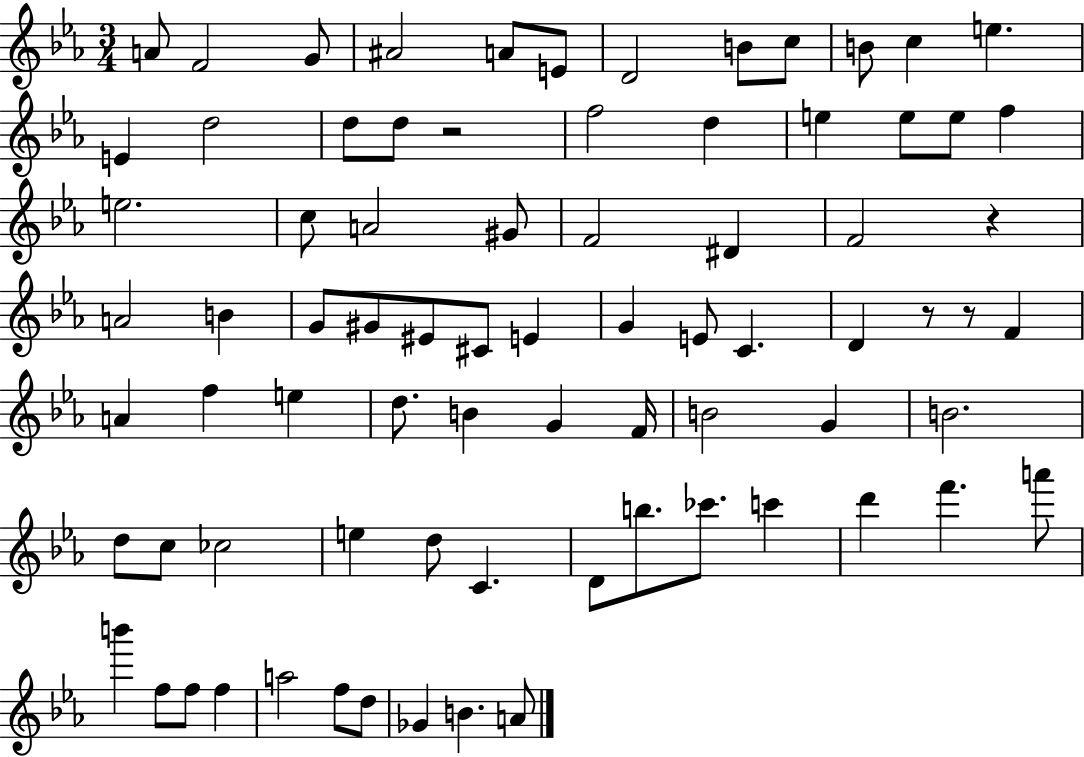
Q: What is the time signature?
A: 3/4